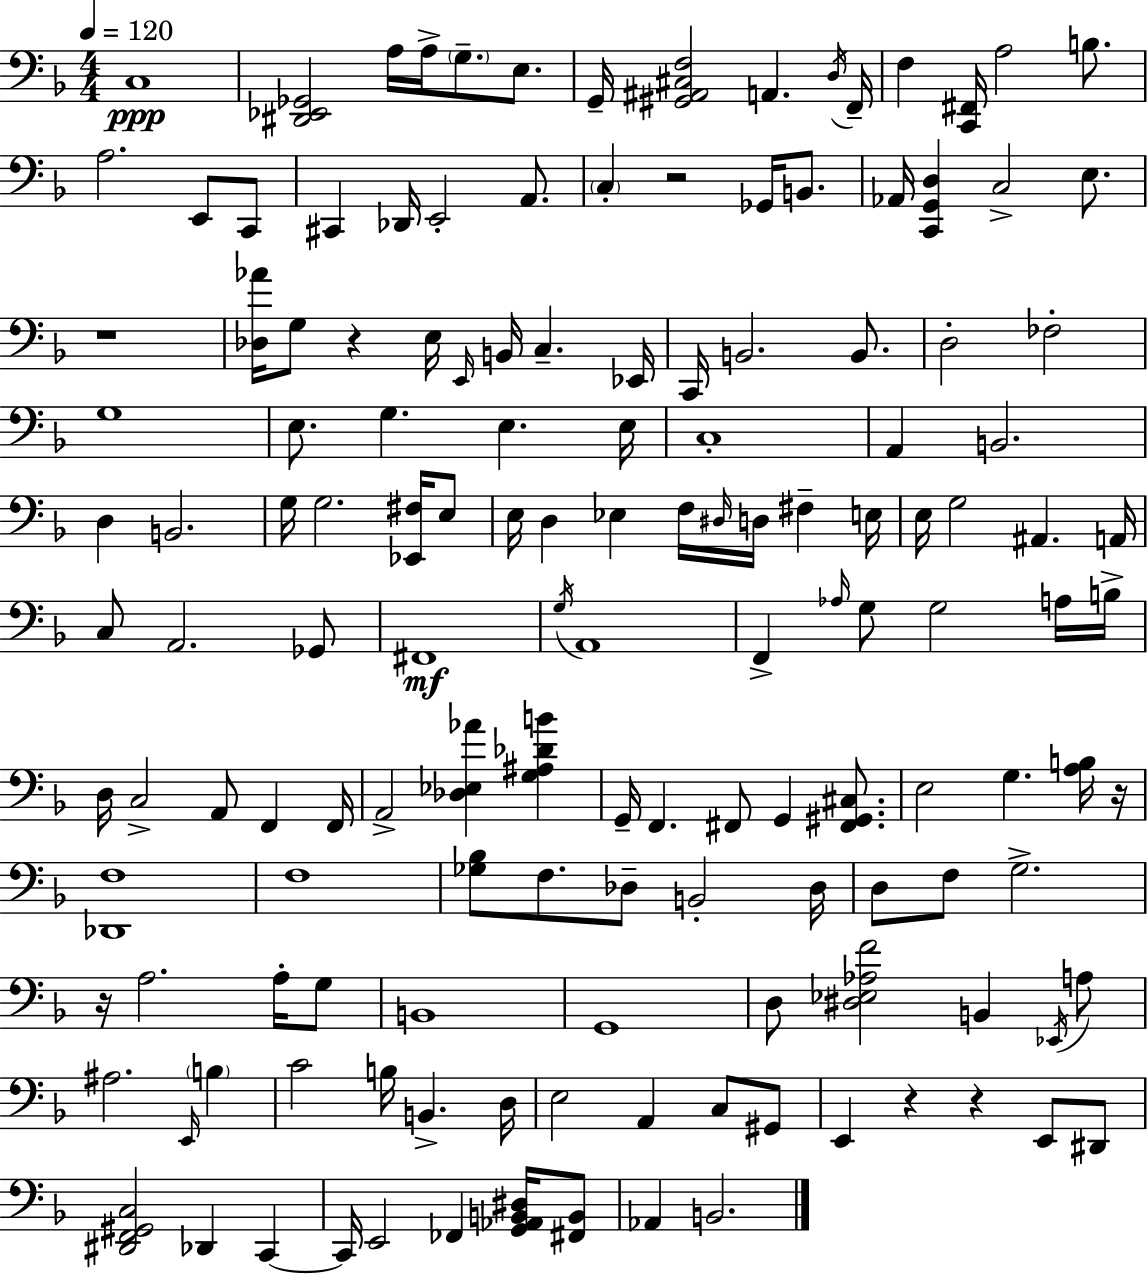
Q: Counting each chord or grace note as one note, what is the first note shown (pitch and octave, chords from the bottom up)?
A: C3